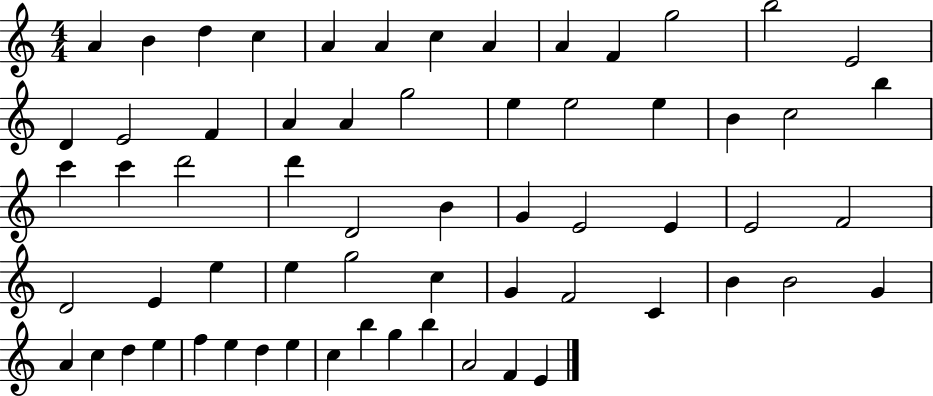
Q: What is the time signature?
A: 4/4